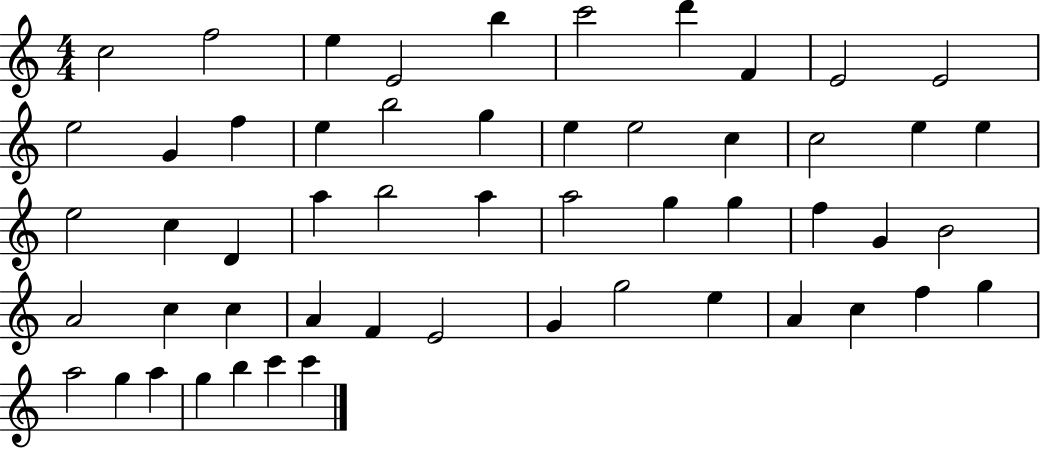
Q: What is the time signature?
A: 4/4